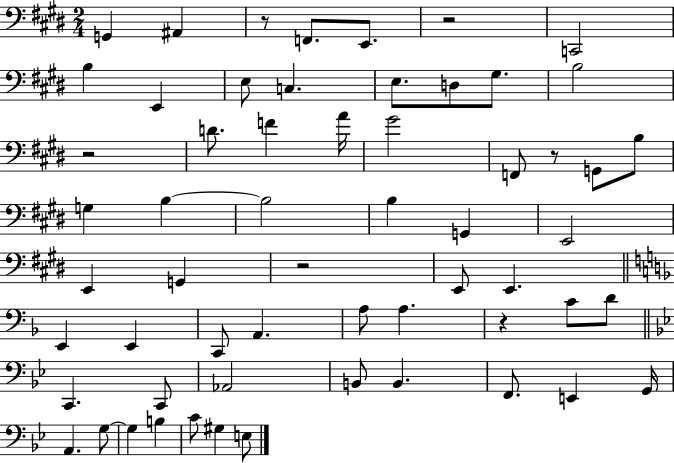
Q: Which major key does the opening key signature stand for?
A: E major